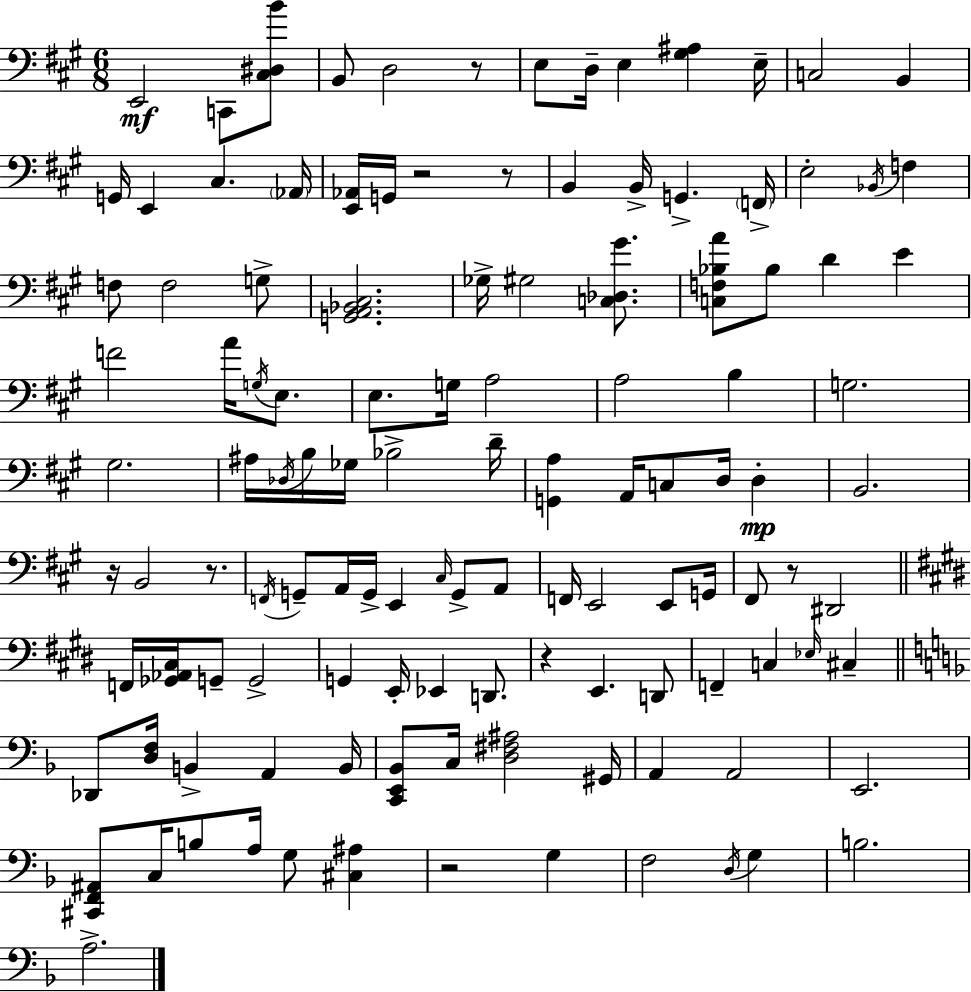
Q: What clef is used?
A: bass